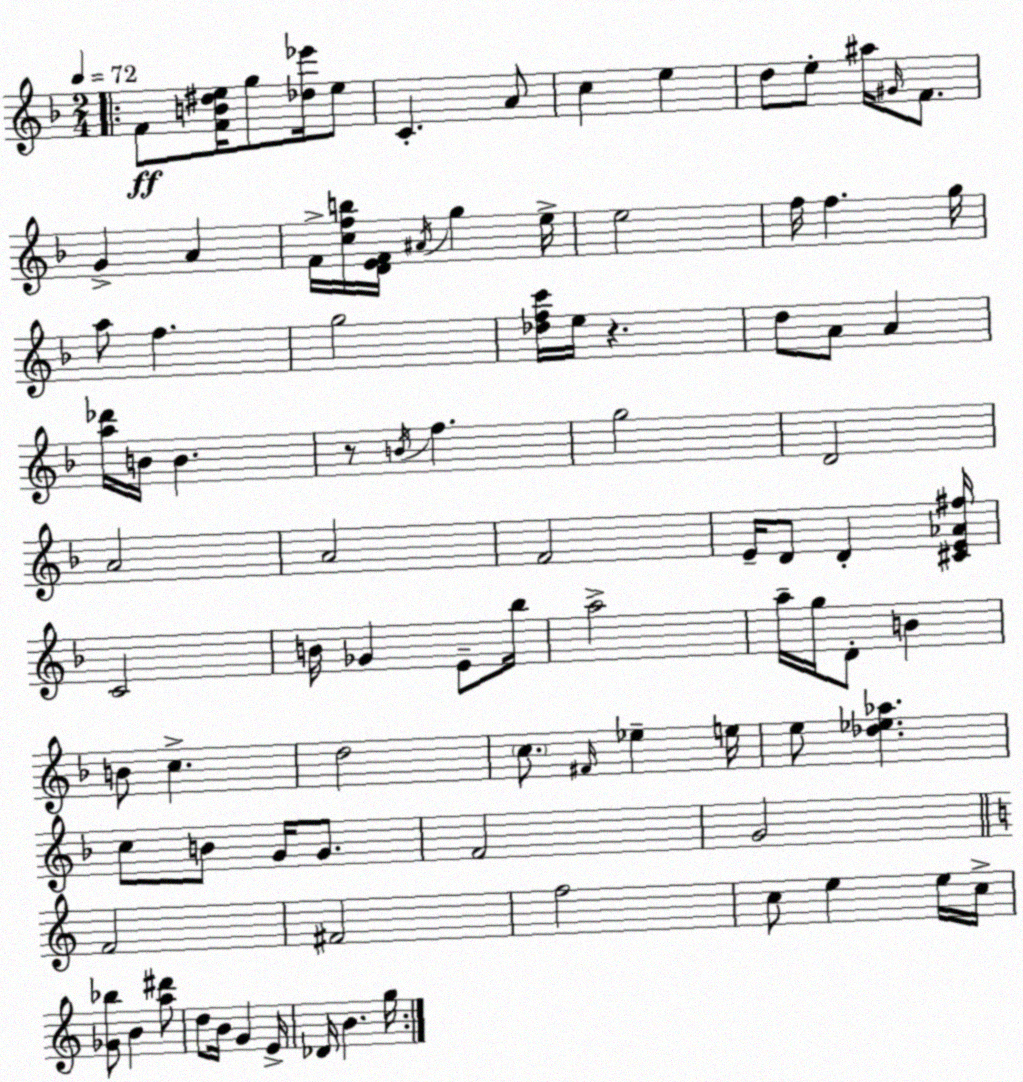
X:1
T:
M:2/4
L:1/8
Q:1/4=72
K:Dm
|: !ff!F [F=B^de]/2 g [_d_e']/2 =e | .C3 A | c2 e2 | d .e ^a/2 {^G/2} F3/2 |
!accent!G2 A2 | !accent!F/2 [cf=b]/2 [DEF]/2 {/^A/2} g2 !accent!e/2 | e4 | f/2 f3 g/2 |
a f3 | g4 | [_dfc']/2 e/2 z3 | d A A2 |
[a_d']/2 =B/2 =B3 | z {/=B/2} f3 | g4 | D4 |
A4 | A4 | F4 | !tenuto!E/2 D .D2 [^CE_A^f]/2 |
C4 | =B/2 _G2 !tenuto!E _b/2 | !accent!a4 | !tenuto!a/2 g/2 .D =B2 |
=B !accent!c3 | d4 | c3/2 {^F/2} !tenuto!_e2 =e/2 | e [_d_e_a]3 |
c =B G/2 G3/2 | F4 | G4 ||
K:C
F4 | ^F4 | f4 | c e2 e/2 !accent!c/2 |
[_G_b] =B2 [a^d'] | d B/2 G2 !accent!E/2 | _D/2 B3 g/2 :|